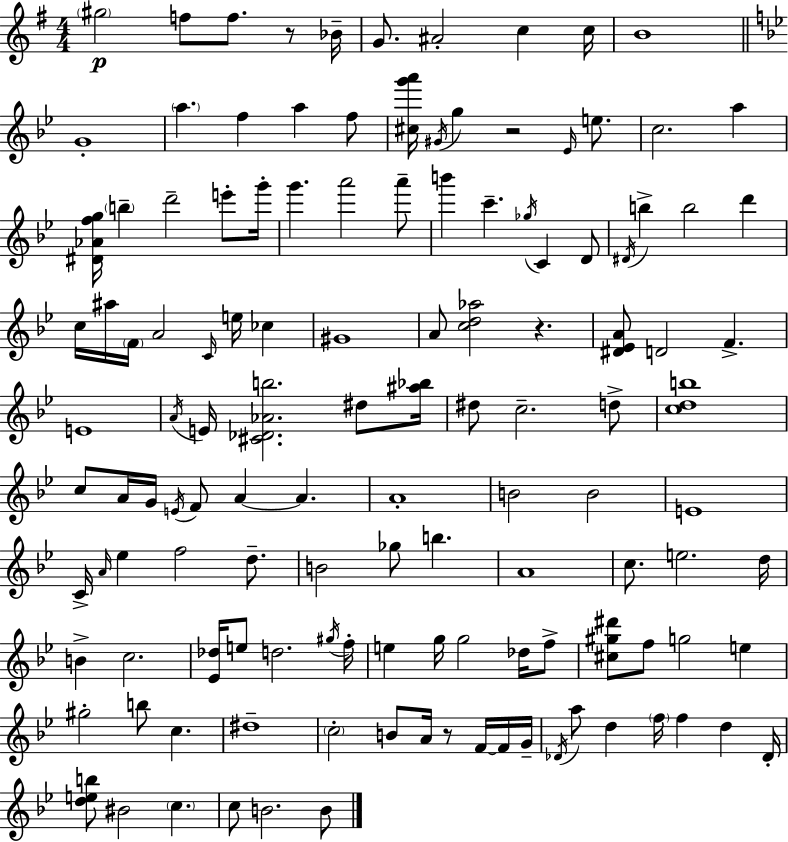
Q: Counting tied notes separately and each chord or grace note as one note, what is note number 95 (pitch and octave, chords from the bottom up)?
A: Db5